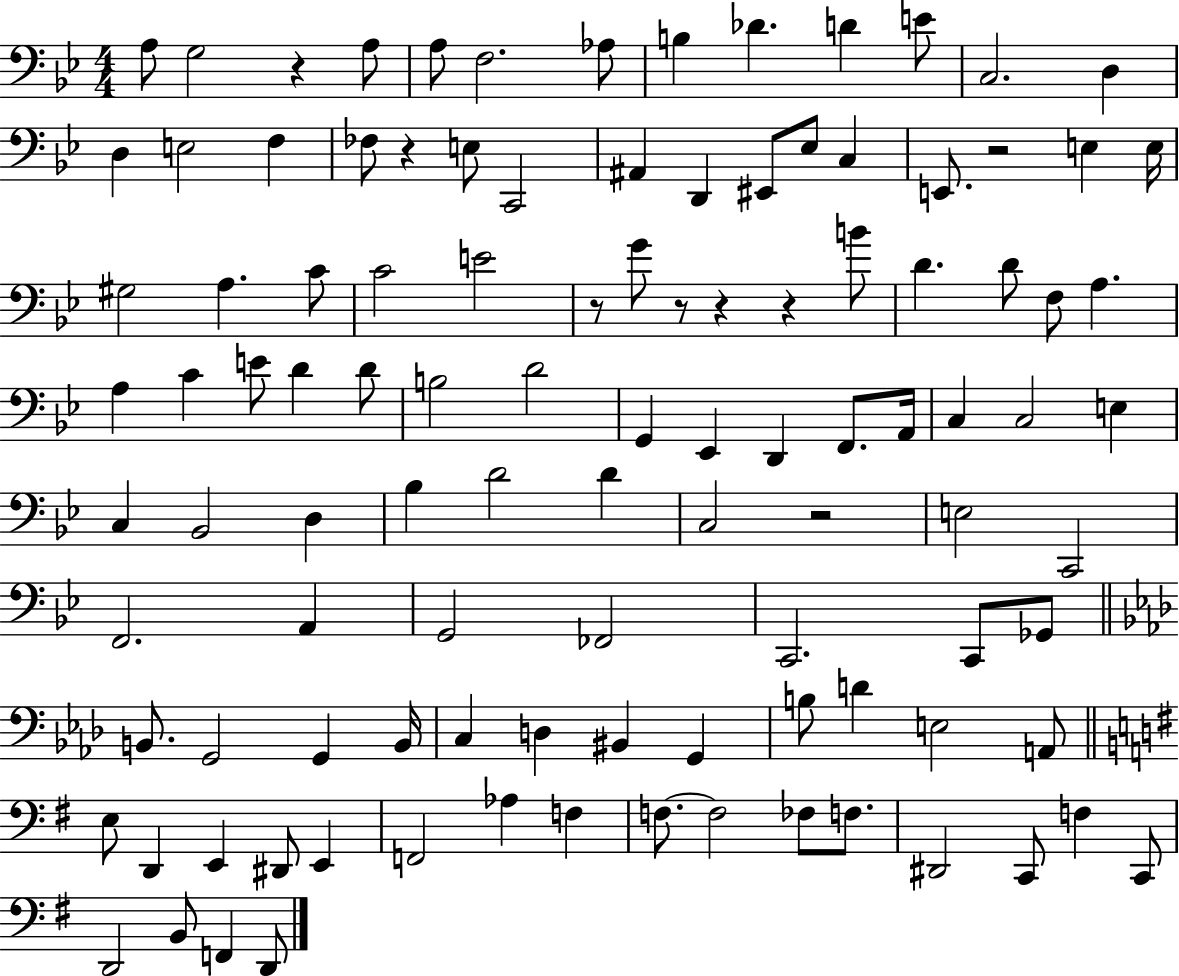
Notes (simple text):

A3/e G3/h R/q A3/e A3/e F3/h. Ab3/e B3/q Db4/q. D4/q E4/e C3/h. D3/q D3/q E3/h F3/q Fb3/e R/q E3/e C2/h A#2/q D2/q E#2/e Eb3/e C3/q E2/e. R/h E3/q E3/s G#3/h A3/q. C4/e C4/h E4/h R/e G4/e R/e R/q R/q B4/e D4/q. D4/e F3/e A3/q. A3/q C4/q E4/e D4/q D4/e B3/h D4/h G2/q Eb2/q D2/q F2/e. A2/s C3/q C3/h E3/q C3/q Bb2/h D3/q Bb3/q D4/h D4/q C3/h R/h E3/h C2/h F2/h. A2/q G2/h Fb2/h C2/h. C2/e Gb2/e B2/e. G2/h G2/q B2/s C3/q D3/q B#2/q G2/q B3/e D4/q E3/h A2/e E3/e D2/q E2/q D#2/e E2/q F2/h Ab3/q F3/q F3/e. F3/h Fb3/e F3/e. D#2/h C2/e F3/q C2/e D2/h B2/e F2/q D2/e